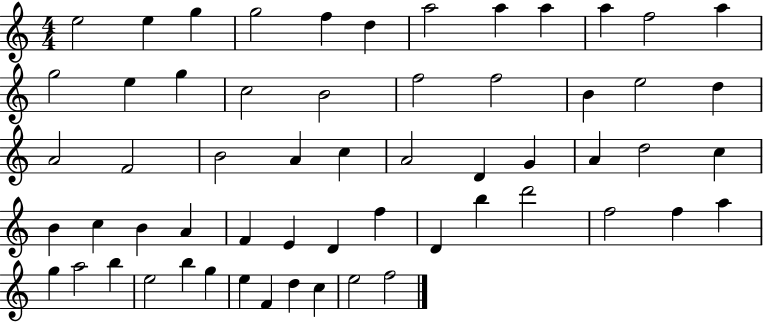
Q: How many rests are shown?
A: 0